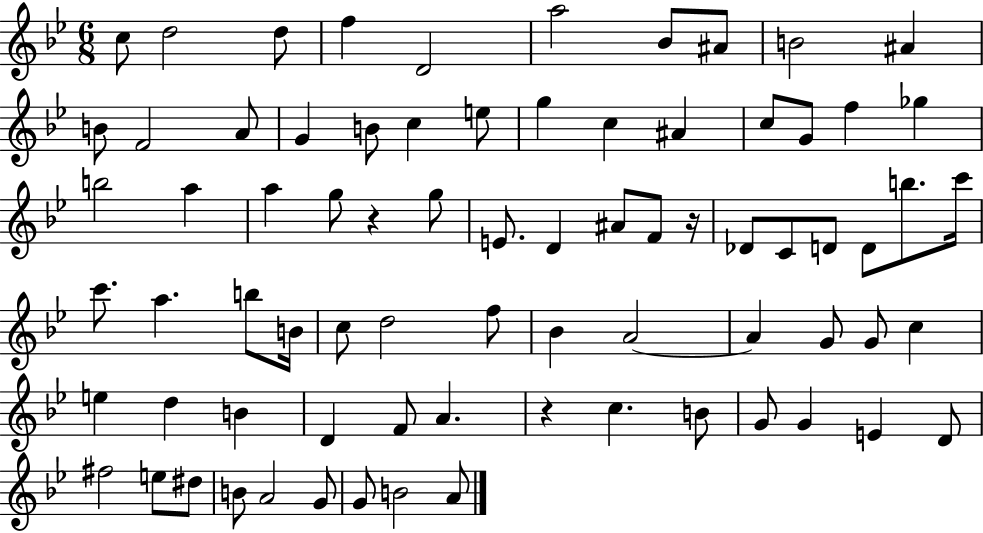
X:1
T:
M:6/8
L:1/8
K:Bb
c d4 d | f2 D4 | a4 B ^A | =B4 ^A2 |
=B F4 A | G2 =B c2 =e | g2 c2 ^A2 | c G f2 _g2 |
=b4 a2 | a2 g z2 g | =E3/2 D2 ^A F z/2 | _D C =D =D =b3/2 c'/2 |
c'3/2 a3 =b =B/2 | c d4 f | B2 A4- | A2 G G c2 |
=e2 d2 =B2 | D2 F A3 | z2 c3 =B | G G2 =E2 D |
^f4 =e ^d | =B A4 G | G =B4 A |]